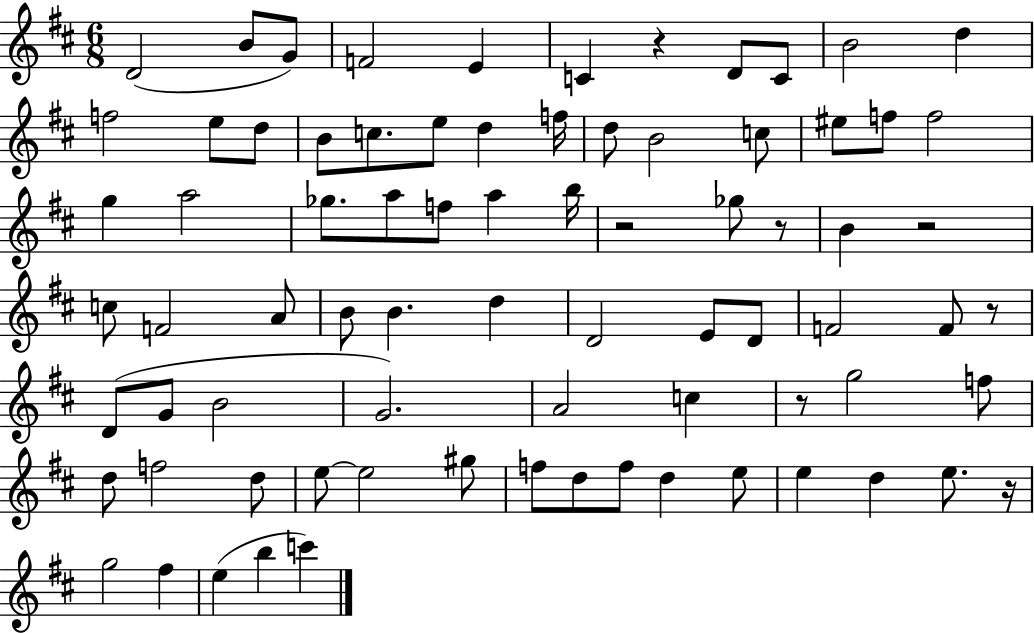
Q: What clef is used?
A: treble